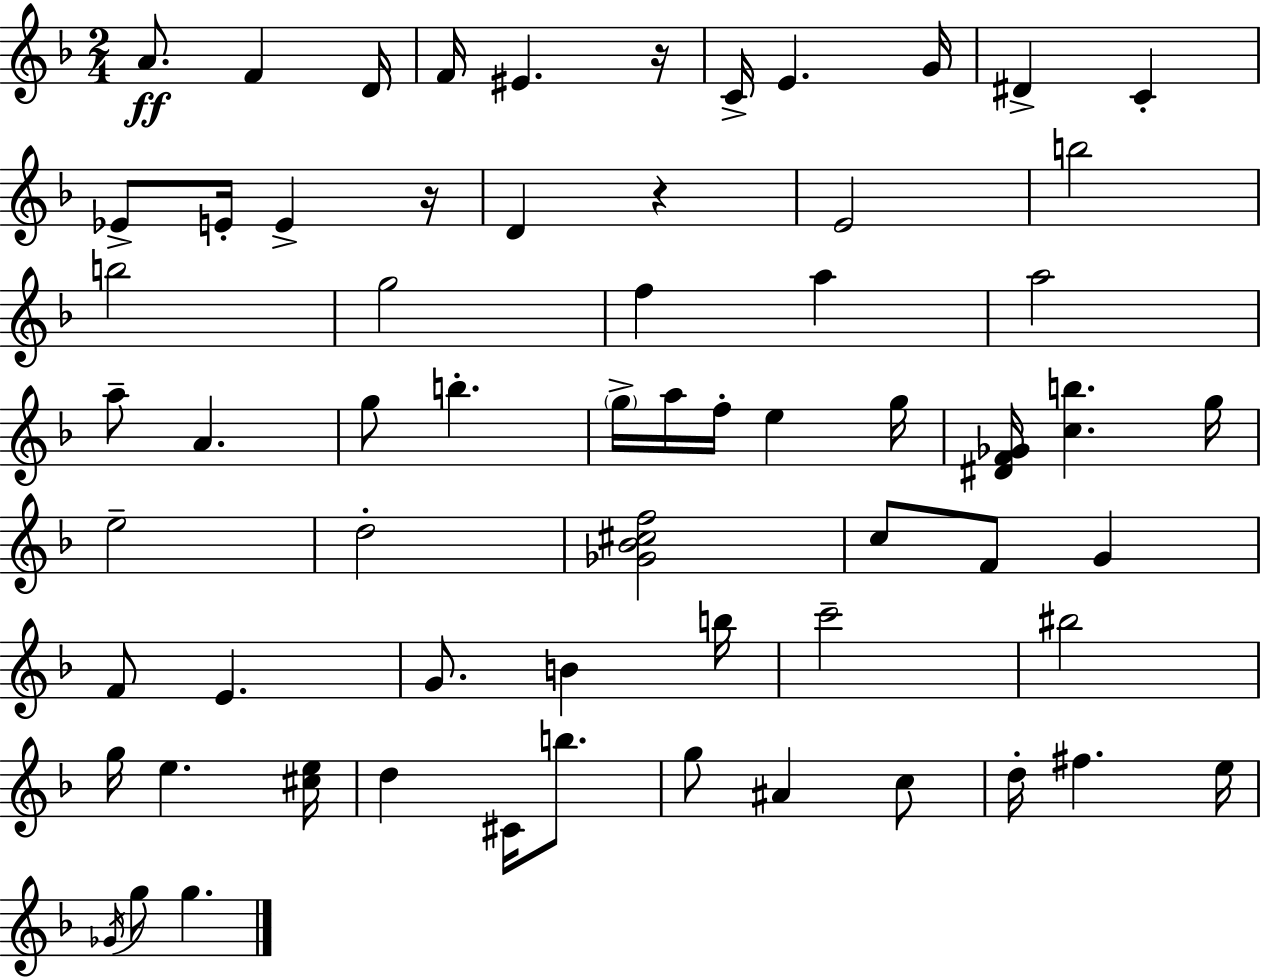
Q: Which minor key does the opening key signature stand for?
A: D minor